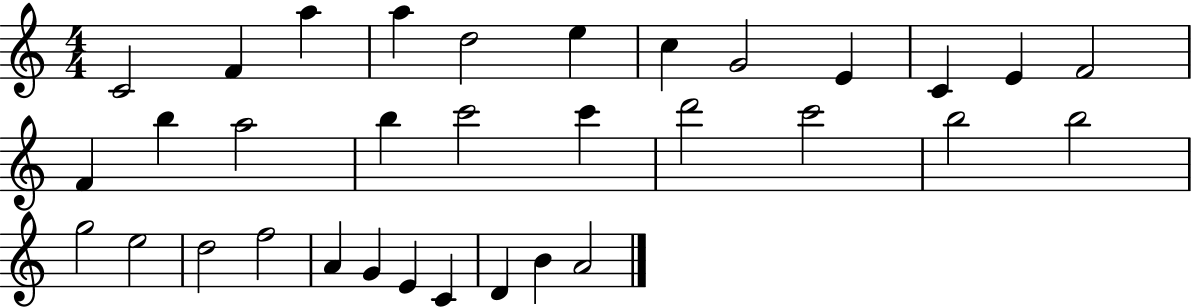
{
  \clef treble
  \numericTimeSignature
  \time 4/4
  \key c \major
  c'2 f'4 a''4 | a''4 d''2 e''4 | c''4 g'2 e'4 | c'4 e'4 f'2 | \break f'4 b''4 a''2 | b''4 c'''2 c'''4 | d'''2 c'''2 | b''2 b''2 | \break g''2 e''2 | d''2 f''2 | a'4 g'4 e'4 c'4 | d'4 b'4 a'2 | \break \bar "|."
}